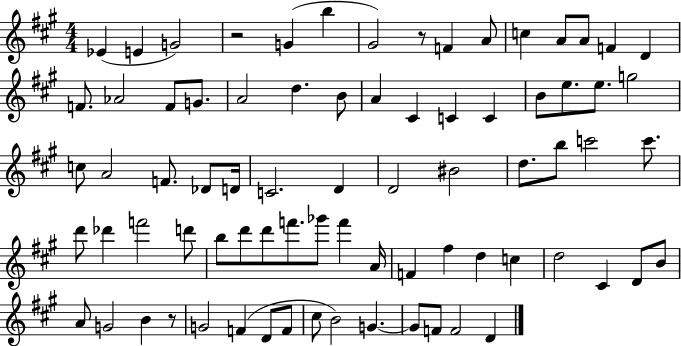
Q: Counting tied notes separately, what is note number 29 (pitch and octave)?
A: C5